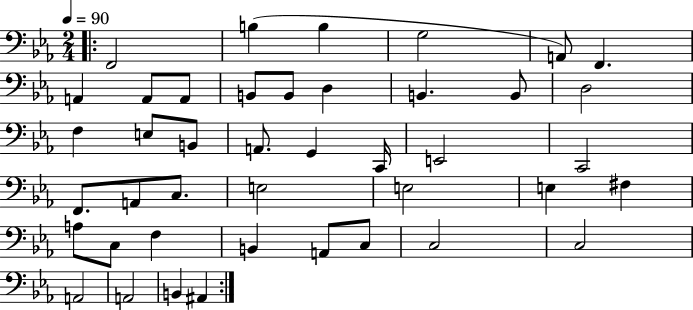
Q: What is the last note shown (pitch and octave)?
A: A#2